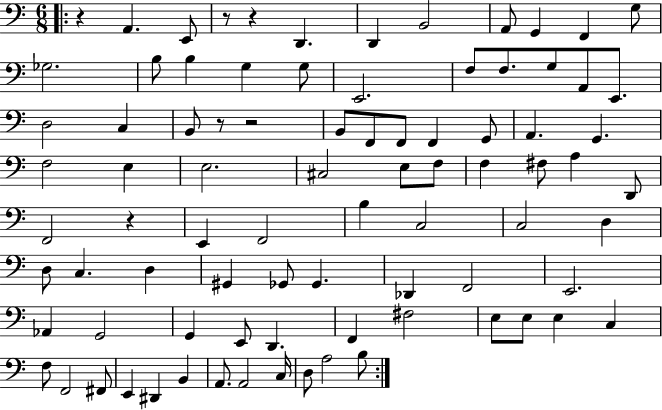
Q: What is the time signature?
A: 6/8